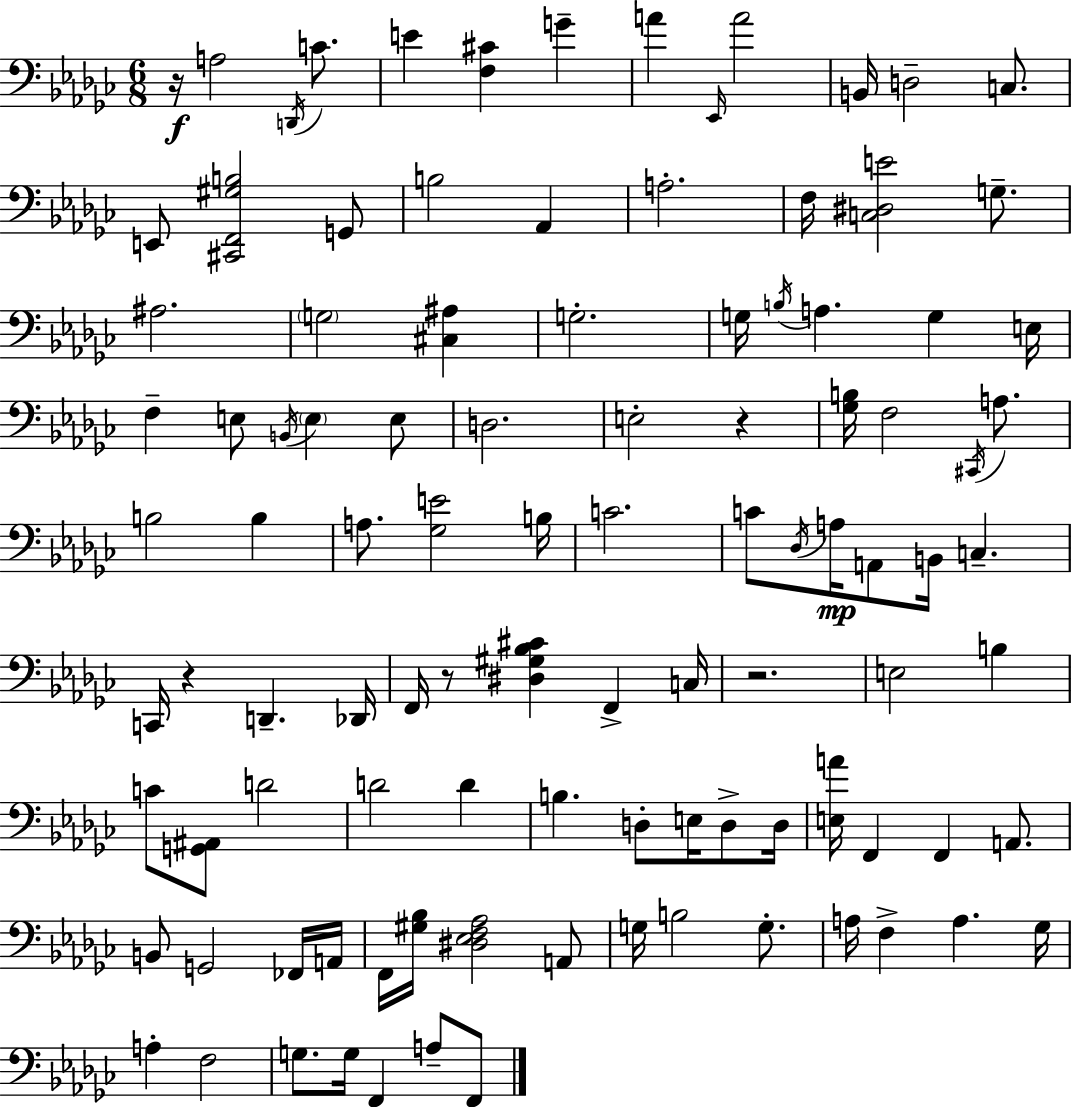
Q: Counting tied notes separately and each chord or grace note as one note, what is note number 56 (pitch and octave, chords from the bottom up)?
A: Db2